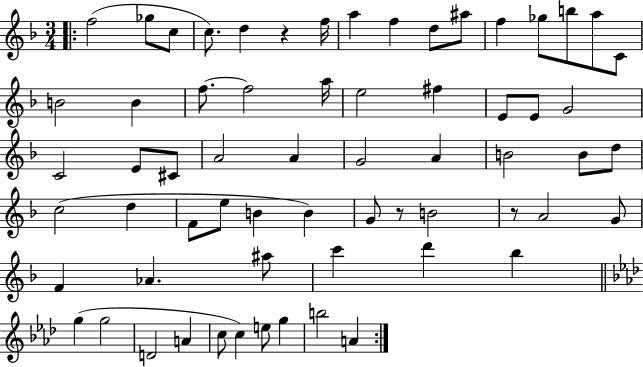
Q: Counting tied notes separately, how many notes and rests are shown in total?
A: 64